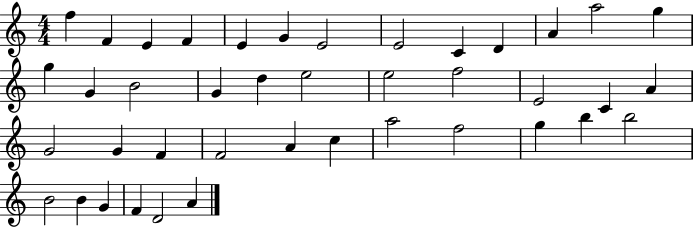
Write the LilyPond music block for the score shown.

{
  \clef treble
  \numericTimeSignature
  \time 4/4
  \key c \major
  f''4 f'4 e'4 f'4 | e'4 g'4 e'2 | e'2 c'4 d'4 | a'4 a''2 g''4 | \break g''4 g'4 b'2 | g'4 d''4 e''2 | e''2 f''2 | e'2 c'4 a'4 | \break g'2 g'4 f'4 | f'2 a'4 c''4 | a''2 f''2 | g''4 b''4 b''2 | \break b'2 b'4 g'4 | f'4 d'2 a'4 | \bar "|."
}